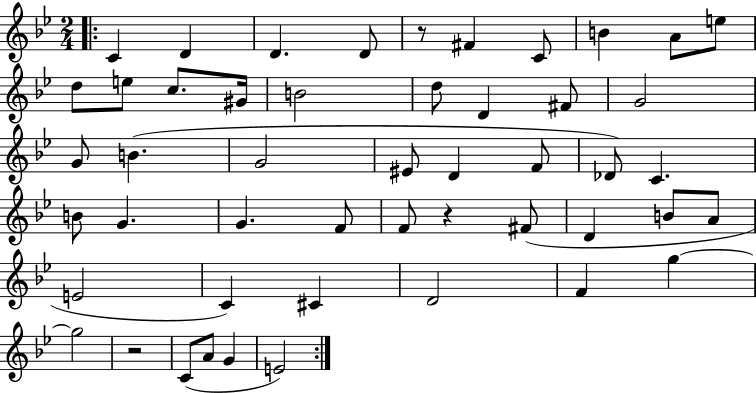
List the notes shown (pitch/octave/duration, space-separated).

C4/q D4/q D4/q. D4/e R/e F#4/q C4/e B4/q A4/e E5/e D5/e E5/e C5/e. G#4/s B4/h D5/e D4/q F#4/e G4/h G4/e B4/q. G4/h E#4/e D4/q F4/e Db4/e C4/q. B4/e G4/q. G4/q. F4/e F4/e R/q F#4/e D4/q B4/e A4/e E4/h C4/q C#4/q D4/h F4/q G5/q G5/h R/h C4/e A4/e G4/q E4/h